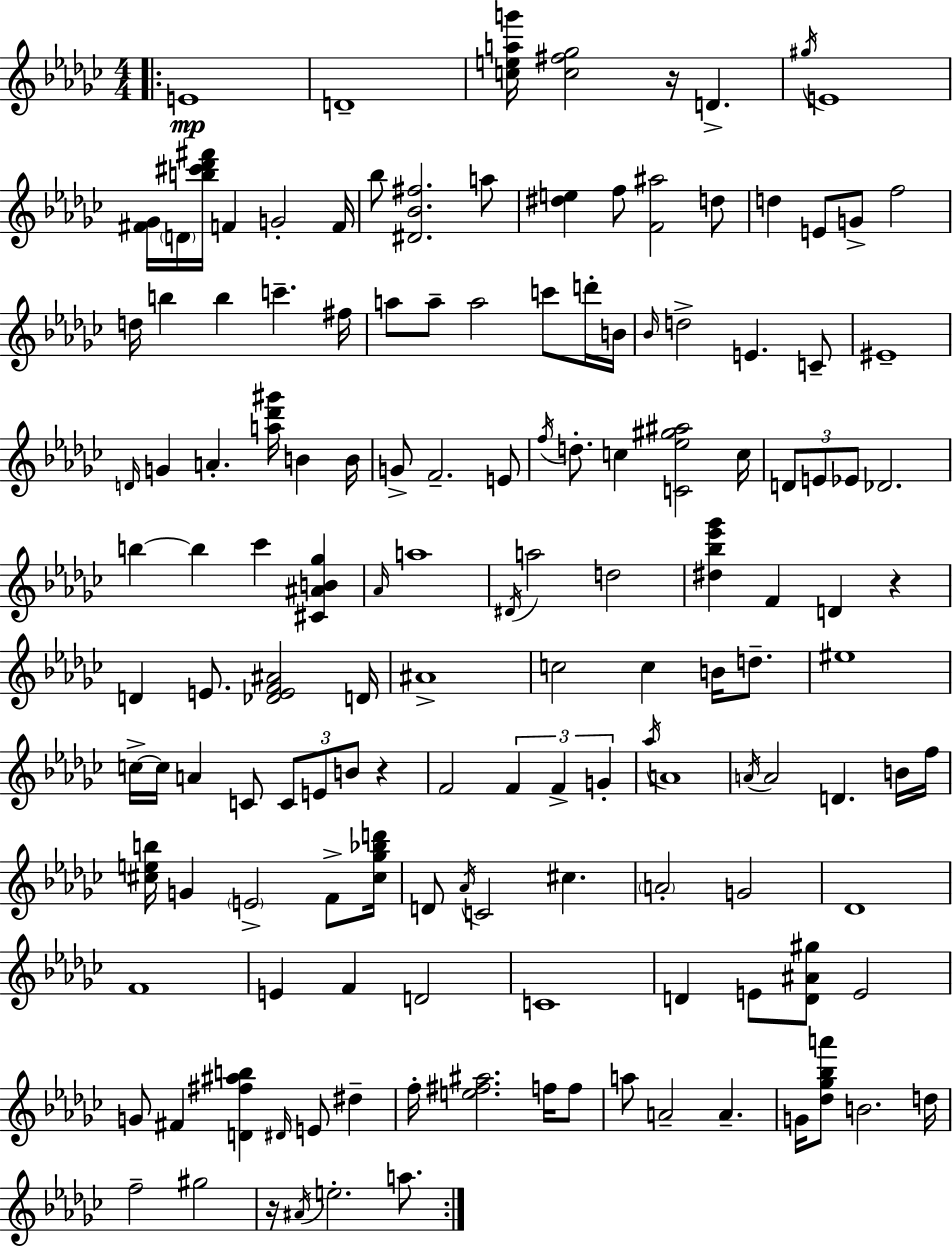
{
  \clef treble
  \numericTimeSignature
  \time 4/4
  \key ees \minor
  \repeat volta 2 { \bar ".|:" e'1\mp | d'1-- | <c'' e'' a'' g'''>16 <c'' fis'' ges''>2 r16 d'4.-> | \acciaccatura { gis''16 } e'1 | \break <fis' ges'>16 \parenthesize d'16 <b'' cis''' des''' fis'''>16 f'4 g'2-. f'16 | bes''8 <dis' bes' fis''>2. a''8 | <dis'' e''>4 f''8 <f' ais''>2 d''8 | d''4 e'8 g'8-> f''2 | \break d''16 b''4 b''4 c'''4.-- fis''16 | a''8 a''8-- a''2 c'''8 d'''16-. b'16 | \grace { bes'16 } d''2-> e'4. c'8-- | eis'1-- | \break \grace { d'16 } g'4 a'4.-. <a'' des''' gis'''>16 b'4 b'16 | g'8-> f'2.-- e'8 | \acciaccatura { f''16 } d''8.-. c''4 <c' ees'' gis'' ais''>2 c''16 | \tuplet 3/2 { d'8 e'8 ees'8 } des'2. | \break b''4~ b''4 ces'''4 <cis' ais' b' ges''>4 | \grace { aes'16 } a''1 | \acciaccatura { dis'16 } a''2 d''2 | <dis'' bes'' ees''' ges'''>4 f'4 d'4 r4 | \break d'4 e'8. <des' e' f' ais'>2 d'16 | ais'1-> | c''2 c''4 b'16 d''8.-- | eis''1 | \break c''16->~ c''16 a'4 c'8 \tuplet 3/2 { c'8 e'8 b'8 } r4 | f'2 \tuplet 3/2 { f'4 f'4-> g'4-. } | \acciaccatura { aes''16 } a'1 | \acciaccatura { a'16 } a'2 d'4. b'16 f''16 | \break <cis'' e'' b''>16 g'4 \parenthesize e'2-> f'8-> <cis'' ges'' bes'' d'''>16 | d'8 \acciaccatura { aes'16 } c'2 cis''4. | \parenthesize a'2-. g'2 | des'1 | \break f'1 | e'4 f'4 d'2 | c'1 | d'4 e'8 <d' ais' gis''>8 e'2 | \break g'8 fis'4 <d' fis'' ais'' b''>4 \grace { dis'16 } e'8 dis''4-- | f''16-. <e'' fis'' ais''>2. f''16 f''8 | a''8 a'2-- a'4.-- | g'16 <des'' ges'' bes'' a'''>8 b'2. d''16 | \break f''2-- gis''2 | r16 \acciaccatura { ais'16 } e''2.-. a''8. | }
}